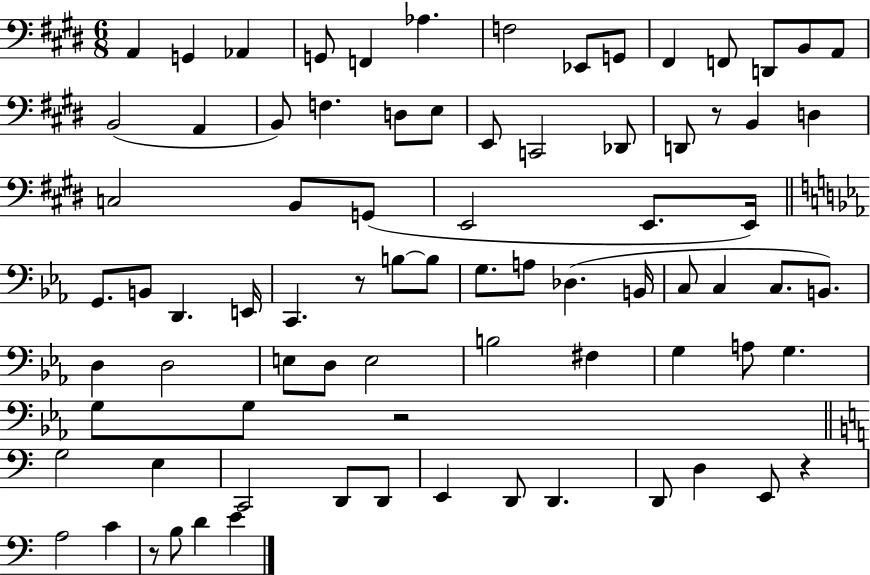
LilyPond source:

{
  \clef bass
  \numericTimeSignature
  \time 6/8
  \key e \major
  a,4 g,4 aes,4 | g,8 f,4 aes4. | f2 ees,8 g,8 | fis,4 f,8 d,8 b,8 a,8 | \break b,2( a,4 | b,8) f4. d8 e8 | e,8 c,2 des,8 | d,8 r8 b,4 d4 | \break c2 b,8 g,8( | e,2 e,8. e,16) | \bar "||" \break \key c \minor g,8. b,8 d,4. e,16 | c,4. r8 b8~ b8 | g8. a8 des4.( b,16 | c8 c4 c8. b,8.) | \break d4 d2 | e8 d8 e2 | b2 fis4 | g4 a8 g4. | \break g8 g8 r2 | \bar "||" \break \key a \minor g2 e4 | c,2 d,8 d,8 | e,4 d,8 d,4. | d,8 d4 e,8 r4 | \break a2 c'4 | r8 b8 d'4 e'4 | \bar "|."
}